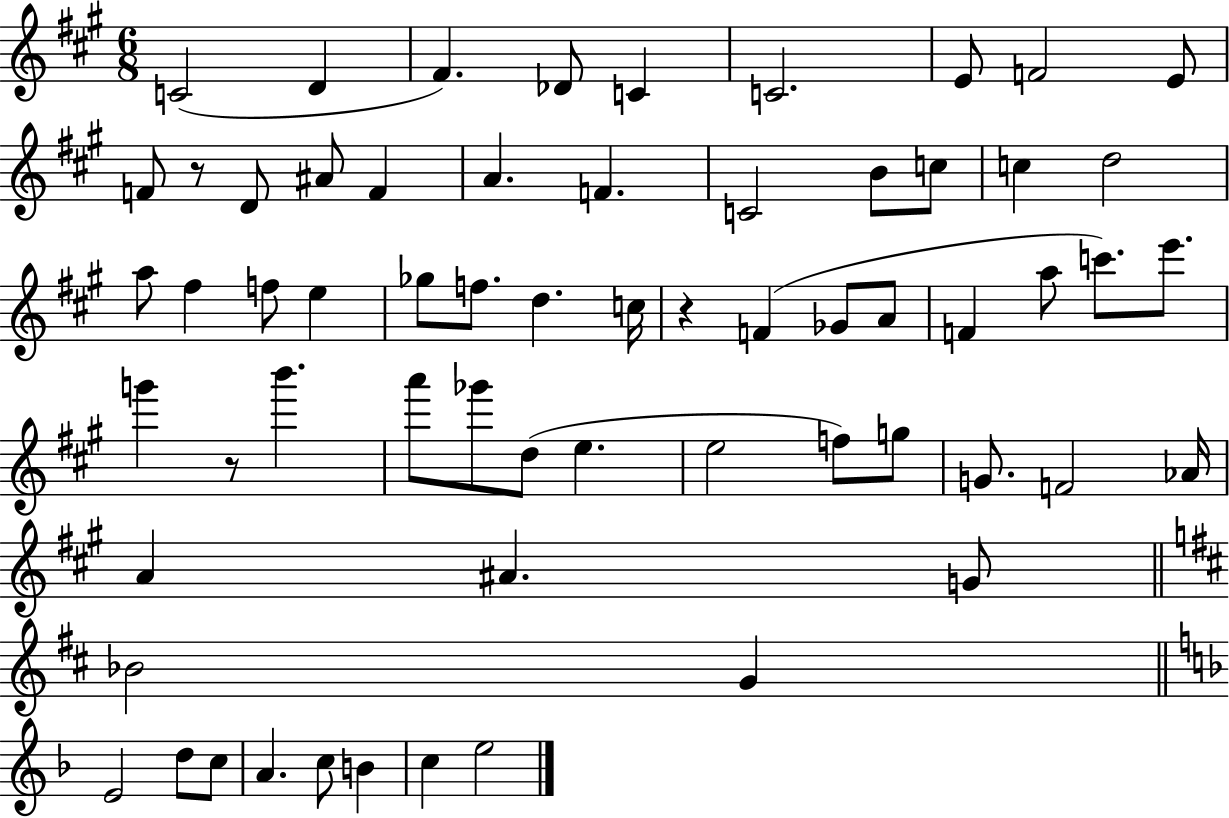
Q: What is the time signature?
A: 6/8